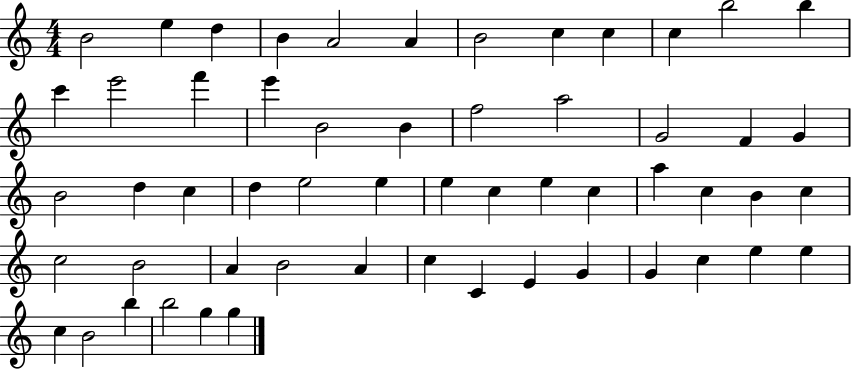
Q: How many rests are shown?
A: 0